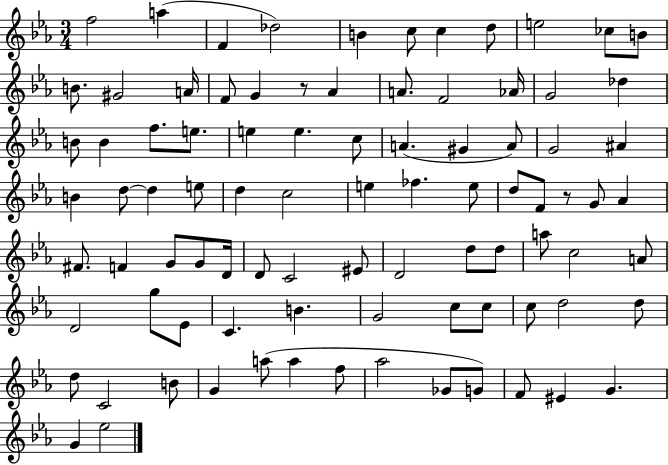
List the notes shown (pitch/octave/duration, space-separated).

F5/h A5/q F4/q Db5/h B4/q C5/e C5/q D5/e E5/h Cb5/e B4/e B4/e. G#4/h A4/s F4/e G4/q R/e Ab4/q A4/e. F4/h Ab4/s G4/h Db5/q B4/e B4/q F5/e. E5/e. E5/q E5/q. C5/e A4/q. G#4/q A4/e G4/h A#4/q B4/q D5/e D5/q E5/e D5/q C5/h E5/q Fb5/q. E5/e D5/e F4/e R/e G4/e Ab4/q F#4/e. F4/q G4/e G4/e D4/s D4/e C4/h E#4/e D4/h D5/e D5/e A5/e C5/h A4/e D4/h G5/e Eb4/e C4/q. B4/q. G4/h C5/e C5/e C5/e D5/h D5/e D5/e C4/h B4/e G4/q A5/e A5/q F5/e Ab5/h Gb4/e G4/e F4/e E#4/q G4/q. G4/q Eb5/h